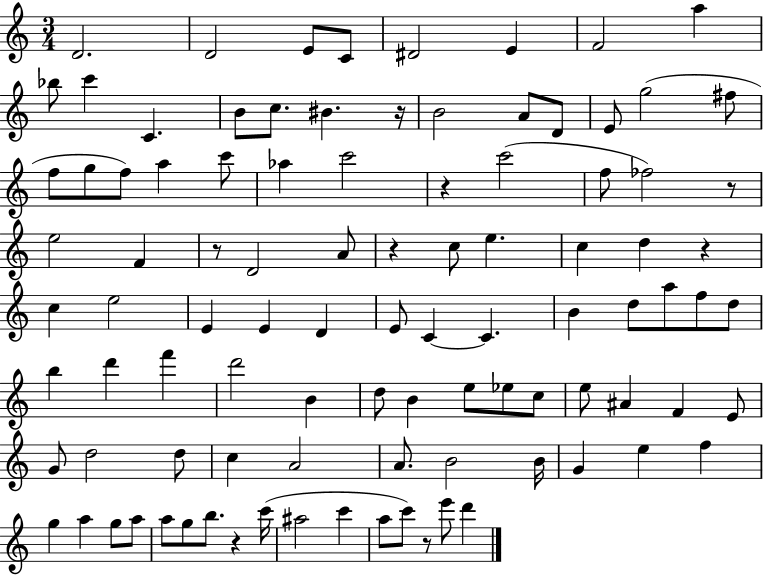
D4/h. D4/h E4/e C4/e D#4/h E4/q F4/h A5/q Bb5/e C6/q C4/q. B4/e C5/e. B#4/q. R/s B4/h A4/e D4/e E4/e G5/h F#5/e F5/e G5/e F5/e A5/q C6/e Ab5/q C6/h R/q C6/h F5/e Fb5/h R/e E5/h F4/q R/e D4/h A4/e R/q C5/e E5/q. C5/q D5/q R/q C5/q E5/h E4/q E4/q D4/q E4/e C4/q C4/q. B4/q D5/e A5/e F5/e D5/e B5/q D6/q F6/q D6/h B4/q D5/e B4/q E5/e Eb5/e C5/e E5/e A#4/q F4/q E4/e G4/e D5/h D5/e C5/q A4/h A4/e. B4/h B4/s G4/q E5/q F5/q G5/q A5/q G5/e A5/e A5/e G5/e B5/e. R/q C6/s A#5/h C6/q A5/e C6/e R/e E6/e D6/q